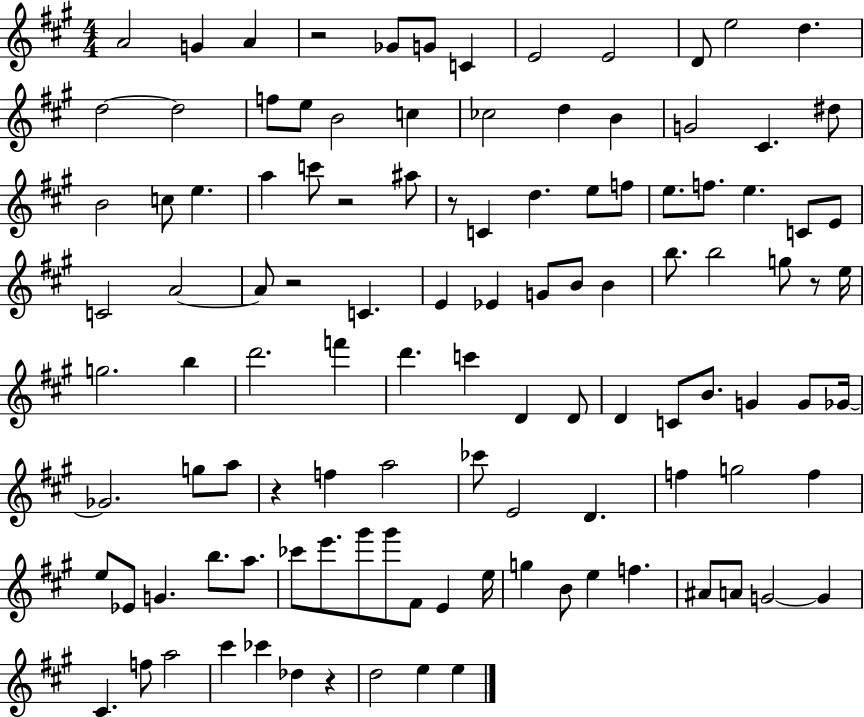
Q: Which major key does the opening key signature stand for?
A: A major